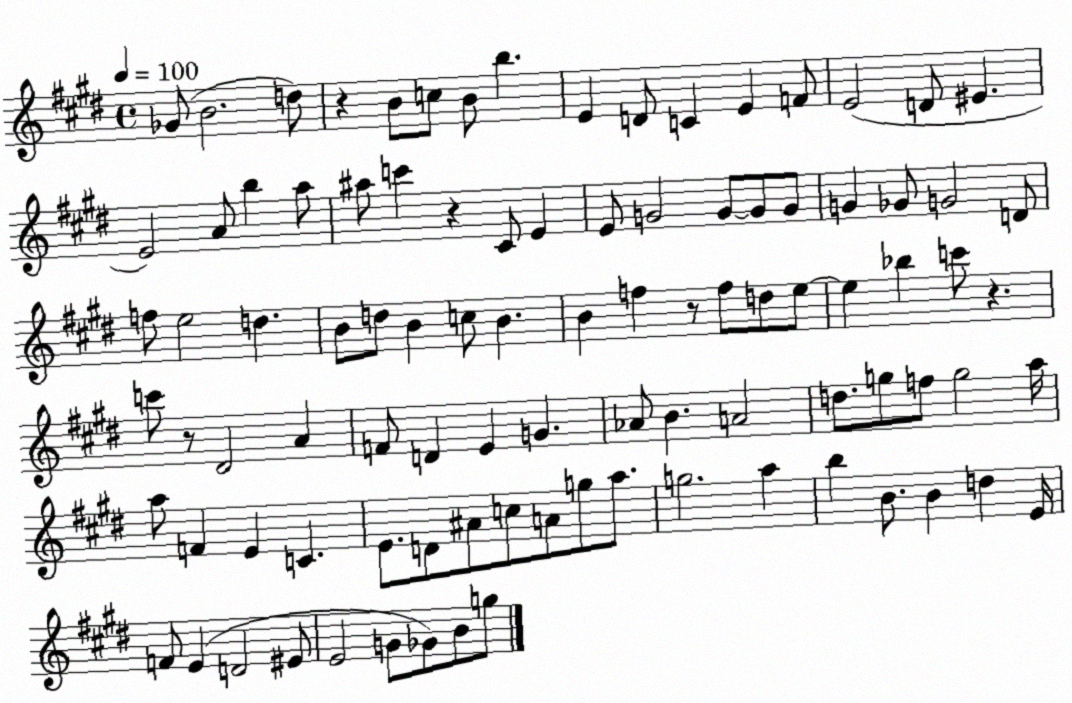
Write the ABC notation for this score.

X:1
T:
M:C
L:1/8
Q:1/4=100
K:E
(_G B6 =d) | z2 B =c B b3 | E2 =D =C2 E2 =F | (E4 =D ^E3 |
E4) A b2 a | ^a =c'2 z2 ^C E2 | E =G4 =G- =G =G | =G2 _G =G4 =D |
=f e4 =d3 | B =d B2 =c B3 | B2 =f2 z =f =d e- | e2 _b2 =c' z3 |
=c' z D4 A2 | =F =D2 E2 =G3 | _A B3 =A4 | =d3/2 =g =f =g4 a/2 |
a =F2 E2 =C3 | E3/2 =D ^A =c =A =g =a3/2 | =g6 a2 | b2 B3/2 B2 =d2 E/2 |
=F (E2 =D4 ^E | E4 =G _G) B =g |]